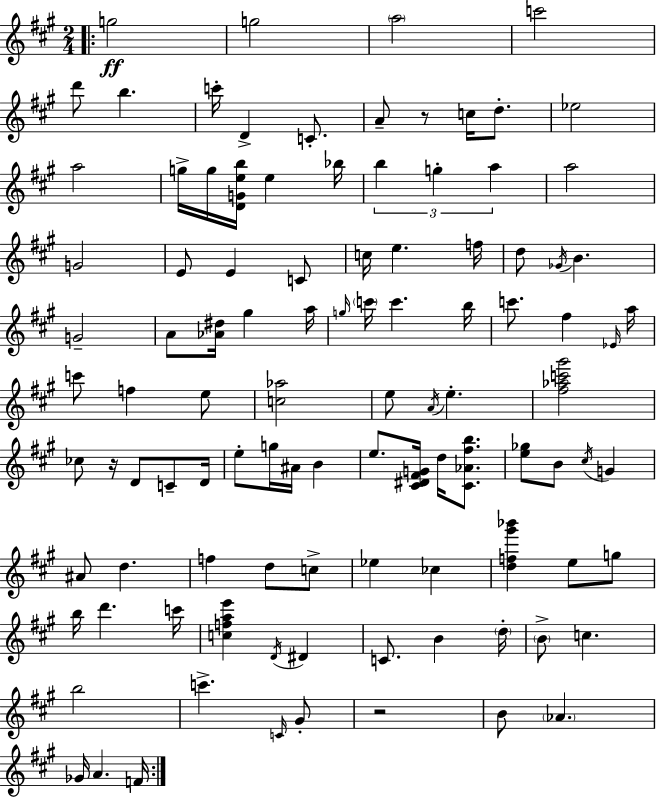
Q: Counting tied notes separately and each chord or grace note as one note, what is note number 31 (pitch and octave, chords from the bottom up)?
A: D5